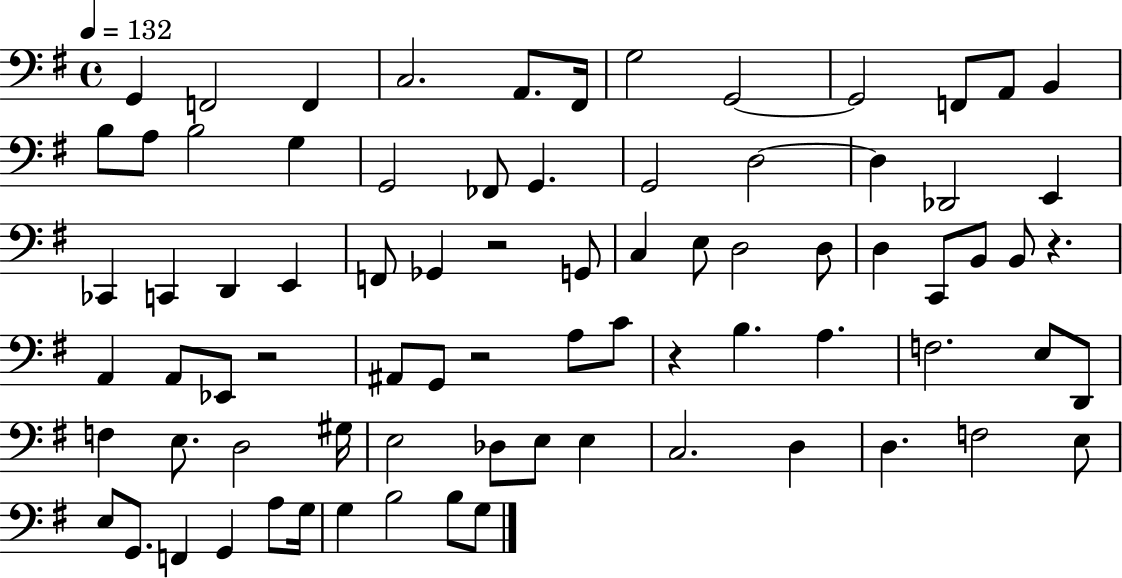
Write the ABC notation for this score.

X:1
T:
M:C
L:1/8
Q:1/4=132
K:G clef=bass
G,,2 =F,,4 =F,,2 | C,6 A,,3/2 F,,/2 | G,4 G,,4- | G,,4 =F,, A,, B,,2 |
B, A, B,4 G,2 | G,,4 _F,, G,,3 | G,,4 D,4- | D,2 _D,,4 E,,2 |
_C,,2 =C,,2 D,,2 E,,2 | =F,, _G,,2 z4 =G,, | C,2 E, D,4 D, | D,2 C,, B,, B,, z3 |
A,,2 A,, _E,, z4 | ^A,, G,, z4 =A, C | z2 B,3 A,3 | =F,6 E, D,, |
=F,2 E,3/2 D,4 ^G,/2 | E,4 _D, E, E,2 | C,6 D,2 | D,3 =F,4 E, |
E, G,,3/2 =F,,2 G,,2 A, G,/2 | G,2 B,4 B, G, |]